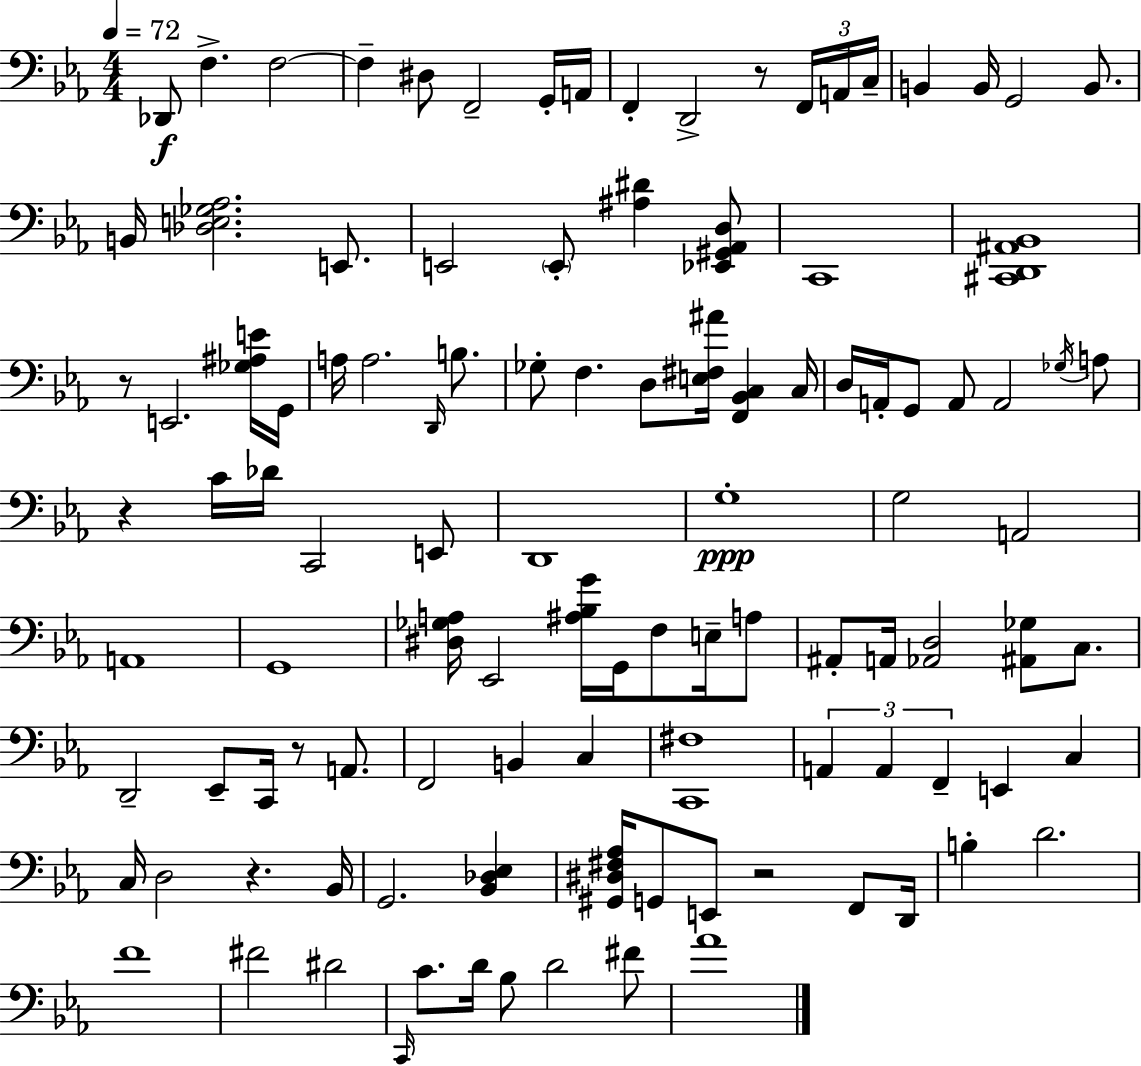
Db2/e F3/q. F3/h F3/q D#3/e F2/h G2/s A2/s F2/q D2/h R/e 3(F2/s A2/s C3/s) B2/q B2/s G2/h B2/e. B2/s [Db3,E3,Gb3,Ab3]/h. E2/e. E2/h E2/e [A#3,D#4]/q [Eb2,G#2,Ab2,D3]/e C2/w [C#2,D2,A#2,Bb2]/w R/e E2/h. [Gb3,A#3,E4]/s G2/s A3/s A3/h. {D2/s} B3/e. Gb3/e F3/q. D3/e [E3,F#3,A#4]/s [F2,Bb2,C3]/q C3/s D3/s A2/s G2/e A2/e A2/h {Gb3/s} A3/e R/q C4/s Db4/s C2/h E2/e D2/w G3/w G3/h A2/h A2/w G2/w [D#3,Gb3,A3]/s Eb2/h [A#3,Bb3,G4]/s G2/s F3/e E3/s A3/e A#2/e A2/s [Ab2,D3]/h [A#2,Gb3]/e C3/e. D2/h Eb2/e C2/s R/e A2/e. F2/h B2/q C3/q [C2,F#3]/w 3(A2/q A2/q F2/q) E2/q C3/q C3/s D3/h R/q. Bb2/s G2/h. [Bb2,Db3,Eb3]/q [G#2,D#3,F#3,Ab3]/s G2/e E2/e R/h F2/e D2/s B3/q D4/h. F4/w F#4/h D#4/h {C2/s} C4/e. D4/s Bb3/e D4/h F#4/e Ab4/w